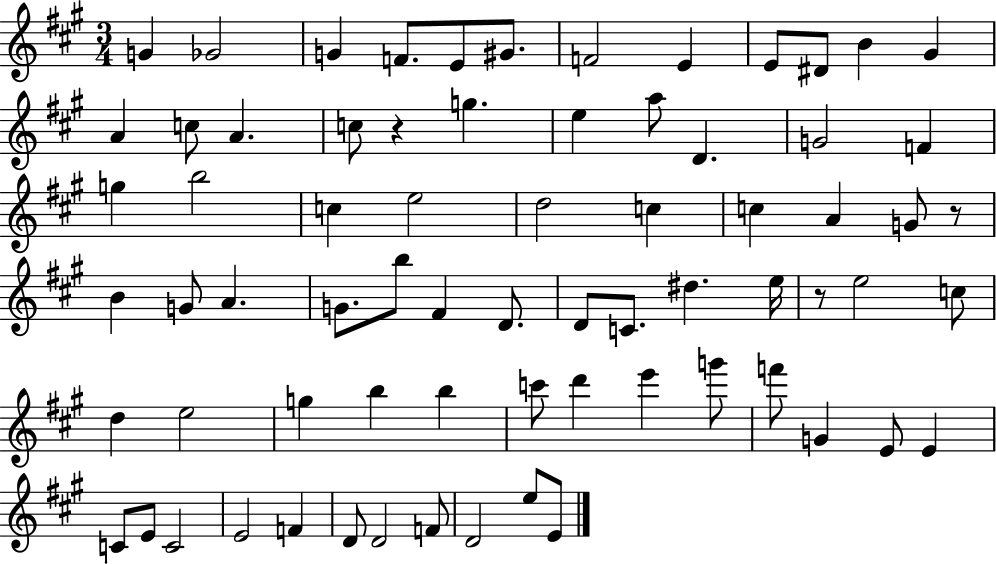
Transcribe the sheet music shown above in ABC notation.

X:1
T:
M:3/4
L:1/8
K:A
=G2 _G4 | =G2 =F3/2 E ^G3/2 | =F4 E2 | E ^D B2 G2 |
A2 =c A3 | =c z2 =g3 | e2 a D3 | =G4 =F2 |
=g2 b4 | =c2 e4 | d4 =c2 | =c2 A2 =G z |
B2 =G A3 | =G3/2 b F2 D3/2 | D =C3/2 ^d3 e/2 | z e4 =c |
d2 e4 | =g2 b2 b2 | =c' d'2 e'2 =g' | =f' =G2 E E2 |
=C E =C4 | E4 =F2 | D D4 =F | D4 e E |]